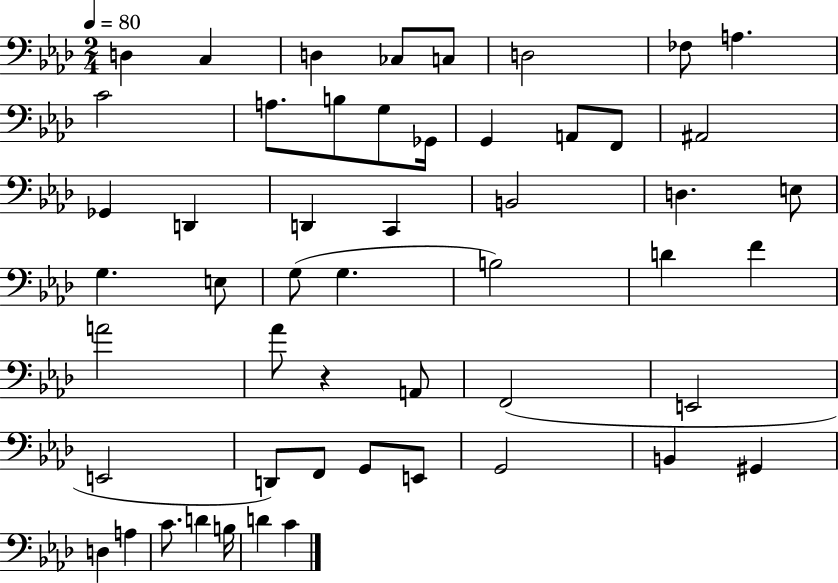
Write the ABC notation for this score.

X:1
T:
M:2/4
L:1/8
Q:1/4=80
K:Ab clef=bass
=D,2 C,2 | =D,2 _C, =C, | =D,4 | _F, =A,3 |
C4 | =A,3/2 =B, G, _G,,/2 | G,,2 =A,, F,, | ^A,,4 |
_G,,2 =D,,2 | =D,,2 C,,2 | =B,,4 | =D,3 =E, |
G,3 =E, | (G, G,3 | =B,4) | =D2 F2 |
=A4 | A z2 =A,, | (F,,4 | =E,,4 |
=E,,4 | =D,,) F,, G,, =E,, | G,,4 | =B,,2 ^G,,2 |
=D,2 =A,2 | C3/2 =D2 =B,/2 | =D2 C2 |]